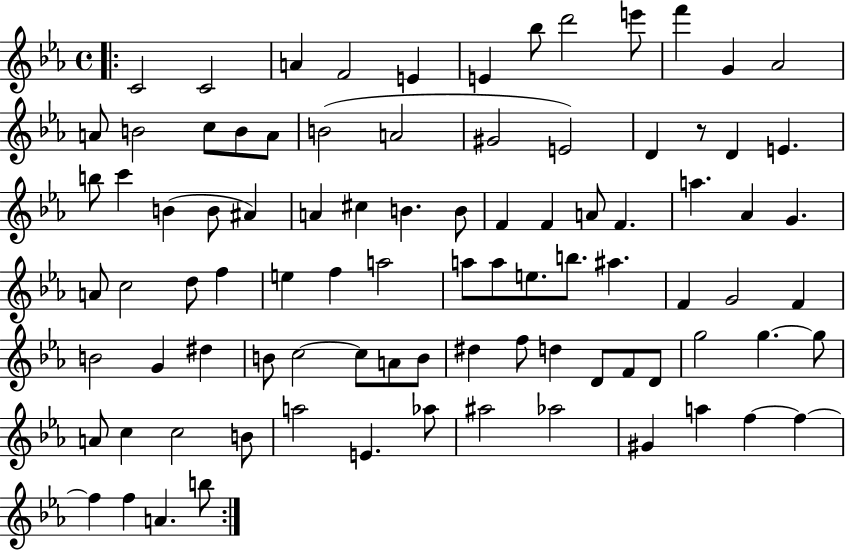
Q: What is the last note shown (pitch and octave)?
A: B5